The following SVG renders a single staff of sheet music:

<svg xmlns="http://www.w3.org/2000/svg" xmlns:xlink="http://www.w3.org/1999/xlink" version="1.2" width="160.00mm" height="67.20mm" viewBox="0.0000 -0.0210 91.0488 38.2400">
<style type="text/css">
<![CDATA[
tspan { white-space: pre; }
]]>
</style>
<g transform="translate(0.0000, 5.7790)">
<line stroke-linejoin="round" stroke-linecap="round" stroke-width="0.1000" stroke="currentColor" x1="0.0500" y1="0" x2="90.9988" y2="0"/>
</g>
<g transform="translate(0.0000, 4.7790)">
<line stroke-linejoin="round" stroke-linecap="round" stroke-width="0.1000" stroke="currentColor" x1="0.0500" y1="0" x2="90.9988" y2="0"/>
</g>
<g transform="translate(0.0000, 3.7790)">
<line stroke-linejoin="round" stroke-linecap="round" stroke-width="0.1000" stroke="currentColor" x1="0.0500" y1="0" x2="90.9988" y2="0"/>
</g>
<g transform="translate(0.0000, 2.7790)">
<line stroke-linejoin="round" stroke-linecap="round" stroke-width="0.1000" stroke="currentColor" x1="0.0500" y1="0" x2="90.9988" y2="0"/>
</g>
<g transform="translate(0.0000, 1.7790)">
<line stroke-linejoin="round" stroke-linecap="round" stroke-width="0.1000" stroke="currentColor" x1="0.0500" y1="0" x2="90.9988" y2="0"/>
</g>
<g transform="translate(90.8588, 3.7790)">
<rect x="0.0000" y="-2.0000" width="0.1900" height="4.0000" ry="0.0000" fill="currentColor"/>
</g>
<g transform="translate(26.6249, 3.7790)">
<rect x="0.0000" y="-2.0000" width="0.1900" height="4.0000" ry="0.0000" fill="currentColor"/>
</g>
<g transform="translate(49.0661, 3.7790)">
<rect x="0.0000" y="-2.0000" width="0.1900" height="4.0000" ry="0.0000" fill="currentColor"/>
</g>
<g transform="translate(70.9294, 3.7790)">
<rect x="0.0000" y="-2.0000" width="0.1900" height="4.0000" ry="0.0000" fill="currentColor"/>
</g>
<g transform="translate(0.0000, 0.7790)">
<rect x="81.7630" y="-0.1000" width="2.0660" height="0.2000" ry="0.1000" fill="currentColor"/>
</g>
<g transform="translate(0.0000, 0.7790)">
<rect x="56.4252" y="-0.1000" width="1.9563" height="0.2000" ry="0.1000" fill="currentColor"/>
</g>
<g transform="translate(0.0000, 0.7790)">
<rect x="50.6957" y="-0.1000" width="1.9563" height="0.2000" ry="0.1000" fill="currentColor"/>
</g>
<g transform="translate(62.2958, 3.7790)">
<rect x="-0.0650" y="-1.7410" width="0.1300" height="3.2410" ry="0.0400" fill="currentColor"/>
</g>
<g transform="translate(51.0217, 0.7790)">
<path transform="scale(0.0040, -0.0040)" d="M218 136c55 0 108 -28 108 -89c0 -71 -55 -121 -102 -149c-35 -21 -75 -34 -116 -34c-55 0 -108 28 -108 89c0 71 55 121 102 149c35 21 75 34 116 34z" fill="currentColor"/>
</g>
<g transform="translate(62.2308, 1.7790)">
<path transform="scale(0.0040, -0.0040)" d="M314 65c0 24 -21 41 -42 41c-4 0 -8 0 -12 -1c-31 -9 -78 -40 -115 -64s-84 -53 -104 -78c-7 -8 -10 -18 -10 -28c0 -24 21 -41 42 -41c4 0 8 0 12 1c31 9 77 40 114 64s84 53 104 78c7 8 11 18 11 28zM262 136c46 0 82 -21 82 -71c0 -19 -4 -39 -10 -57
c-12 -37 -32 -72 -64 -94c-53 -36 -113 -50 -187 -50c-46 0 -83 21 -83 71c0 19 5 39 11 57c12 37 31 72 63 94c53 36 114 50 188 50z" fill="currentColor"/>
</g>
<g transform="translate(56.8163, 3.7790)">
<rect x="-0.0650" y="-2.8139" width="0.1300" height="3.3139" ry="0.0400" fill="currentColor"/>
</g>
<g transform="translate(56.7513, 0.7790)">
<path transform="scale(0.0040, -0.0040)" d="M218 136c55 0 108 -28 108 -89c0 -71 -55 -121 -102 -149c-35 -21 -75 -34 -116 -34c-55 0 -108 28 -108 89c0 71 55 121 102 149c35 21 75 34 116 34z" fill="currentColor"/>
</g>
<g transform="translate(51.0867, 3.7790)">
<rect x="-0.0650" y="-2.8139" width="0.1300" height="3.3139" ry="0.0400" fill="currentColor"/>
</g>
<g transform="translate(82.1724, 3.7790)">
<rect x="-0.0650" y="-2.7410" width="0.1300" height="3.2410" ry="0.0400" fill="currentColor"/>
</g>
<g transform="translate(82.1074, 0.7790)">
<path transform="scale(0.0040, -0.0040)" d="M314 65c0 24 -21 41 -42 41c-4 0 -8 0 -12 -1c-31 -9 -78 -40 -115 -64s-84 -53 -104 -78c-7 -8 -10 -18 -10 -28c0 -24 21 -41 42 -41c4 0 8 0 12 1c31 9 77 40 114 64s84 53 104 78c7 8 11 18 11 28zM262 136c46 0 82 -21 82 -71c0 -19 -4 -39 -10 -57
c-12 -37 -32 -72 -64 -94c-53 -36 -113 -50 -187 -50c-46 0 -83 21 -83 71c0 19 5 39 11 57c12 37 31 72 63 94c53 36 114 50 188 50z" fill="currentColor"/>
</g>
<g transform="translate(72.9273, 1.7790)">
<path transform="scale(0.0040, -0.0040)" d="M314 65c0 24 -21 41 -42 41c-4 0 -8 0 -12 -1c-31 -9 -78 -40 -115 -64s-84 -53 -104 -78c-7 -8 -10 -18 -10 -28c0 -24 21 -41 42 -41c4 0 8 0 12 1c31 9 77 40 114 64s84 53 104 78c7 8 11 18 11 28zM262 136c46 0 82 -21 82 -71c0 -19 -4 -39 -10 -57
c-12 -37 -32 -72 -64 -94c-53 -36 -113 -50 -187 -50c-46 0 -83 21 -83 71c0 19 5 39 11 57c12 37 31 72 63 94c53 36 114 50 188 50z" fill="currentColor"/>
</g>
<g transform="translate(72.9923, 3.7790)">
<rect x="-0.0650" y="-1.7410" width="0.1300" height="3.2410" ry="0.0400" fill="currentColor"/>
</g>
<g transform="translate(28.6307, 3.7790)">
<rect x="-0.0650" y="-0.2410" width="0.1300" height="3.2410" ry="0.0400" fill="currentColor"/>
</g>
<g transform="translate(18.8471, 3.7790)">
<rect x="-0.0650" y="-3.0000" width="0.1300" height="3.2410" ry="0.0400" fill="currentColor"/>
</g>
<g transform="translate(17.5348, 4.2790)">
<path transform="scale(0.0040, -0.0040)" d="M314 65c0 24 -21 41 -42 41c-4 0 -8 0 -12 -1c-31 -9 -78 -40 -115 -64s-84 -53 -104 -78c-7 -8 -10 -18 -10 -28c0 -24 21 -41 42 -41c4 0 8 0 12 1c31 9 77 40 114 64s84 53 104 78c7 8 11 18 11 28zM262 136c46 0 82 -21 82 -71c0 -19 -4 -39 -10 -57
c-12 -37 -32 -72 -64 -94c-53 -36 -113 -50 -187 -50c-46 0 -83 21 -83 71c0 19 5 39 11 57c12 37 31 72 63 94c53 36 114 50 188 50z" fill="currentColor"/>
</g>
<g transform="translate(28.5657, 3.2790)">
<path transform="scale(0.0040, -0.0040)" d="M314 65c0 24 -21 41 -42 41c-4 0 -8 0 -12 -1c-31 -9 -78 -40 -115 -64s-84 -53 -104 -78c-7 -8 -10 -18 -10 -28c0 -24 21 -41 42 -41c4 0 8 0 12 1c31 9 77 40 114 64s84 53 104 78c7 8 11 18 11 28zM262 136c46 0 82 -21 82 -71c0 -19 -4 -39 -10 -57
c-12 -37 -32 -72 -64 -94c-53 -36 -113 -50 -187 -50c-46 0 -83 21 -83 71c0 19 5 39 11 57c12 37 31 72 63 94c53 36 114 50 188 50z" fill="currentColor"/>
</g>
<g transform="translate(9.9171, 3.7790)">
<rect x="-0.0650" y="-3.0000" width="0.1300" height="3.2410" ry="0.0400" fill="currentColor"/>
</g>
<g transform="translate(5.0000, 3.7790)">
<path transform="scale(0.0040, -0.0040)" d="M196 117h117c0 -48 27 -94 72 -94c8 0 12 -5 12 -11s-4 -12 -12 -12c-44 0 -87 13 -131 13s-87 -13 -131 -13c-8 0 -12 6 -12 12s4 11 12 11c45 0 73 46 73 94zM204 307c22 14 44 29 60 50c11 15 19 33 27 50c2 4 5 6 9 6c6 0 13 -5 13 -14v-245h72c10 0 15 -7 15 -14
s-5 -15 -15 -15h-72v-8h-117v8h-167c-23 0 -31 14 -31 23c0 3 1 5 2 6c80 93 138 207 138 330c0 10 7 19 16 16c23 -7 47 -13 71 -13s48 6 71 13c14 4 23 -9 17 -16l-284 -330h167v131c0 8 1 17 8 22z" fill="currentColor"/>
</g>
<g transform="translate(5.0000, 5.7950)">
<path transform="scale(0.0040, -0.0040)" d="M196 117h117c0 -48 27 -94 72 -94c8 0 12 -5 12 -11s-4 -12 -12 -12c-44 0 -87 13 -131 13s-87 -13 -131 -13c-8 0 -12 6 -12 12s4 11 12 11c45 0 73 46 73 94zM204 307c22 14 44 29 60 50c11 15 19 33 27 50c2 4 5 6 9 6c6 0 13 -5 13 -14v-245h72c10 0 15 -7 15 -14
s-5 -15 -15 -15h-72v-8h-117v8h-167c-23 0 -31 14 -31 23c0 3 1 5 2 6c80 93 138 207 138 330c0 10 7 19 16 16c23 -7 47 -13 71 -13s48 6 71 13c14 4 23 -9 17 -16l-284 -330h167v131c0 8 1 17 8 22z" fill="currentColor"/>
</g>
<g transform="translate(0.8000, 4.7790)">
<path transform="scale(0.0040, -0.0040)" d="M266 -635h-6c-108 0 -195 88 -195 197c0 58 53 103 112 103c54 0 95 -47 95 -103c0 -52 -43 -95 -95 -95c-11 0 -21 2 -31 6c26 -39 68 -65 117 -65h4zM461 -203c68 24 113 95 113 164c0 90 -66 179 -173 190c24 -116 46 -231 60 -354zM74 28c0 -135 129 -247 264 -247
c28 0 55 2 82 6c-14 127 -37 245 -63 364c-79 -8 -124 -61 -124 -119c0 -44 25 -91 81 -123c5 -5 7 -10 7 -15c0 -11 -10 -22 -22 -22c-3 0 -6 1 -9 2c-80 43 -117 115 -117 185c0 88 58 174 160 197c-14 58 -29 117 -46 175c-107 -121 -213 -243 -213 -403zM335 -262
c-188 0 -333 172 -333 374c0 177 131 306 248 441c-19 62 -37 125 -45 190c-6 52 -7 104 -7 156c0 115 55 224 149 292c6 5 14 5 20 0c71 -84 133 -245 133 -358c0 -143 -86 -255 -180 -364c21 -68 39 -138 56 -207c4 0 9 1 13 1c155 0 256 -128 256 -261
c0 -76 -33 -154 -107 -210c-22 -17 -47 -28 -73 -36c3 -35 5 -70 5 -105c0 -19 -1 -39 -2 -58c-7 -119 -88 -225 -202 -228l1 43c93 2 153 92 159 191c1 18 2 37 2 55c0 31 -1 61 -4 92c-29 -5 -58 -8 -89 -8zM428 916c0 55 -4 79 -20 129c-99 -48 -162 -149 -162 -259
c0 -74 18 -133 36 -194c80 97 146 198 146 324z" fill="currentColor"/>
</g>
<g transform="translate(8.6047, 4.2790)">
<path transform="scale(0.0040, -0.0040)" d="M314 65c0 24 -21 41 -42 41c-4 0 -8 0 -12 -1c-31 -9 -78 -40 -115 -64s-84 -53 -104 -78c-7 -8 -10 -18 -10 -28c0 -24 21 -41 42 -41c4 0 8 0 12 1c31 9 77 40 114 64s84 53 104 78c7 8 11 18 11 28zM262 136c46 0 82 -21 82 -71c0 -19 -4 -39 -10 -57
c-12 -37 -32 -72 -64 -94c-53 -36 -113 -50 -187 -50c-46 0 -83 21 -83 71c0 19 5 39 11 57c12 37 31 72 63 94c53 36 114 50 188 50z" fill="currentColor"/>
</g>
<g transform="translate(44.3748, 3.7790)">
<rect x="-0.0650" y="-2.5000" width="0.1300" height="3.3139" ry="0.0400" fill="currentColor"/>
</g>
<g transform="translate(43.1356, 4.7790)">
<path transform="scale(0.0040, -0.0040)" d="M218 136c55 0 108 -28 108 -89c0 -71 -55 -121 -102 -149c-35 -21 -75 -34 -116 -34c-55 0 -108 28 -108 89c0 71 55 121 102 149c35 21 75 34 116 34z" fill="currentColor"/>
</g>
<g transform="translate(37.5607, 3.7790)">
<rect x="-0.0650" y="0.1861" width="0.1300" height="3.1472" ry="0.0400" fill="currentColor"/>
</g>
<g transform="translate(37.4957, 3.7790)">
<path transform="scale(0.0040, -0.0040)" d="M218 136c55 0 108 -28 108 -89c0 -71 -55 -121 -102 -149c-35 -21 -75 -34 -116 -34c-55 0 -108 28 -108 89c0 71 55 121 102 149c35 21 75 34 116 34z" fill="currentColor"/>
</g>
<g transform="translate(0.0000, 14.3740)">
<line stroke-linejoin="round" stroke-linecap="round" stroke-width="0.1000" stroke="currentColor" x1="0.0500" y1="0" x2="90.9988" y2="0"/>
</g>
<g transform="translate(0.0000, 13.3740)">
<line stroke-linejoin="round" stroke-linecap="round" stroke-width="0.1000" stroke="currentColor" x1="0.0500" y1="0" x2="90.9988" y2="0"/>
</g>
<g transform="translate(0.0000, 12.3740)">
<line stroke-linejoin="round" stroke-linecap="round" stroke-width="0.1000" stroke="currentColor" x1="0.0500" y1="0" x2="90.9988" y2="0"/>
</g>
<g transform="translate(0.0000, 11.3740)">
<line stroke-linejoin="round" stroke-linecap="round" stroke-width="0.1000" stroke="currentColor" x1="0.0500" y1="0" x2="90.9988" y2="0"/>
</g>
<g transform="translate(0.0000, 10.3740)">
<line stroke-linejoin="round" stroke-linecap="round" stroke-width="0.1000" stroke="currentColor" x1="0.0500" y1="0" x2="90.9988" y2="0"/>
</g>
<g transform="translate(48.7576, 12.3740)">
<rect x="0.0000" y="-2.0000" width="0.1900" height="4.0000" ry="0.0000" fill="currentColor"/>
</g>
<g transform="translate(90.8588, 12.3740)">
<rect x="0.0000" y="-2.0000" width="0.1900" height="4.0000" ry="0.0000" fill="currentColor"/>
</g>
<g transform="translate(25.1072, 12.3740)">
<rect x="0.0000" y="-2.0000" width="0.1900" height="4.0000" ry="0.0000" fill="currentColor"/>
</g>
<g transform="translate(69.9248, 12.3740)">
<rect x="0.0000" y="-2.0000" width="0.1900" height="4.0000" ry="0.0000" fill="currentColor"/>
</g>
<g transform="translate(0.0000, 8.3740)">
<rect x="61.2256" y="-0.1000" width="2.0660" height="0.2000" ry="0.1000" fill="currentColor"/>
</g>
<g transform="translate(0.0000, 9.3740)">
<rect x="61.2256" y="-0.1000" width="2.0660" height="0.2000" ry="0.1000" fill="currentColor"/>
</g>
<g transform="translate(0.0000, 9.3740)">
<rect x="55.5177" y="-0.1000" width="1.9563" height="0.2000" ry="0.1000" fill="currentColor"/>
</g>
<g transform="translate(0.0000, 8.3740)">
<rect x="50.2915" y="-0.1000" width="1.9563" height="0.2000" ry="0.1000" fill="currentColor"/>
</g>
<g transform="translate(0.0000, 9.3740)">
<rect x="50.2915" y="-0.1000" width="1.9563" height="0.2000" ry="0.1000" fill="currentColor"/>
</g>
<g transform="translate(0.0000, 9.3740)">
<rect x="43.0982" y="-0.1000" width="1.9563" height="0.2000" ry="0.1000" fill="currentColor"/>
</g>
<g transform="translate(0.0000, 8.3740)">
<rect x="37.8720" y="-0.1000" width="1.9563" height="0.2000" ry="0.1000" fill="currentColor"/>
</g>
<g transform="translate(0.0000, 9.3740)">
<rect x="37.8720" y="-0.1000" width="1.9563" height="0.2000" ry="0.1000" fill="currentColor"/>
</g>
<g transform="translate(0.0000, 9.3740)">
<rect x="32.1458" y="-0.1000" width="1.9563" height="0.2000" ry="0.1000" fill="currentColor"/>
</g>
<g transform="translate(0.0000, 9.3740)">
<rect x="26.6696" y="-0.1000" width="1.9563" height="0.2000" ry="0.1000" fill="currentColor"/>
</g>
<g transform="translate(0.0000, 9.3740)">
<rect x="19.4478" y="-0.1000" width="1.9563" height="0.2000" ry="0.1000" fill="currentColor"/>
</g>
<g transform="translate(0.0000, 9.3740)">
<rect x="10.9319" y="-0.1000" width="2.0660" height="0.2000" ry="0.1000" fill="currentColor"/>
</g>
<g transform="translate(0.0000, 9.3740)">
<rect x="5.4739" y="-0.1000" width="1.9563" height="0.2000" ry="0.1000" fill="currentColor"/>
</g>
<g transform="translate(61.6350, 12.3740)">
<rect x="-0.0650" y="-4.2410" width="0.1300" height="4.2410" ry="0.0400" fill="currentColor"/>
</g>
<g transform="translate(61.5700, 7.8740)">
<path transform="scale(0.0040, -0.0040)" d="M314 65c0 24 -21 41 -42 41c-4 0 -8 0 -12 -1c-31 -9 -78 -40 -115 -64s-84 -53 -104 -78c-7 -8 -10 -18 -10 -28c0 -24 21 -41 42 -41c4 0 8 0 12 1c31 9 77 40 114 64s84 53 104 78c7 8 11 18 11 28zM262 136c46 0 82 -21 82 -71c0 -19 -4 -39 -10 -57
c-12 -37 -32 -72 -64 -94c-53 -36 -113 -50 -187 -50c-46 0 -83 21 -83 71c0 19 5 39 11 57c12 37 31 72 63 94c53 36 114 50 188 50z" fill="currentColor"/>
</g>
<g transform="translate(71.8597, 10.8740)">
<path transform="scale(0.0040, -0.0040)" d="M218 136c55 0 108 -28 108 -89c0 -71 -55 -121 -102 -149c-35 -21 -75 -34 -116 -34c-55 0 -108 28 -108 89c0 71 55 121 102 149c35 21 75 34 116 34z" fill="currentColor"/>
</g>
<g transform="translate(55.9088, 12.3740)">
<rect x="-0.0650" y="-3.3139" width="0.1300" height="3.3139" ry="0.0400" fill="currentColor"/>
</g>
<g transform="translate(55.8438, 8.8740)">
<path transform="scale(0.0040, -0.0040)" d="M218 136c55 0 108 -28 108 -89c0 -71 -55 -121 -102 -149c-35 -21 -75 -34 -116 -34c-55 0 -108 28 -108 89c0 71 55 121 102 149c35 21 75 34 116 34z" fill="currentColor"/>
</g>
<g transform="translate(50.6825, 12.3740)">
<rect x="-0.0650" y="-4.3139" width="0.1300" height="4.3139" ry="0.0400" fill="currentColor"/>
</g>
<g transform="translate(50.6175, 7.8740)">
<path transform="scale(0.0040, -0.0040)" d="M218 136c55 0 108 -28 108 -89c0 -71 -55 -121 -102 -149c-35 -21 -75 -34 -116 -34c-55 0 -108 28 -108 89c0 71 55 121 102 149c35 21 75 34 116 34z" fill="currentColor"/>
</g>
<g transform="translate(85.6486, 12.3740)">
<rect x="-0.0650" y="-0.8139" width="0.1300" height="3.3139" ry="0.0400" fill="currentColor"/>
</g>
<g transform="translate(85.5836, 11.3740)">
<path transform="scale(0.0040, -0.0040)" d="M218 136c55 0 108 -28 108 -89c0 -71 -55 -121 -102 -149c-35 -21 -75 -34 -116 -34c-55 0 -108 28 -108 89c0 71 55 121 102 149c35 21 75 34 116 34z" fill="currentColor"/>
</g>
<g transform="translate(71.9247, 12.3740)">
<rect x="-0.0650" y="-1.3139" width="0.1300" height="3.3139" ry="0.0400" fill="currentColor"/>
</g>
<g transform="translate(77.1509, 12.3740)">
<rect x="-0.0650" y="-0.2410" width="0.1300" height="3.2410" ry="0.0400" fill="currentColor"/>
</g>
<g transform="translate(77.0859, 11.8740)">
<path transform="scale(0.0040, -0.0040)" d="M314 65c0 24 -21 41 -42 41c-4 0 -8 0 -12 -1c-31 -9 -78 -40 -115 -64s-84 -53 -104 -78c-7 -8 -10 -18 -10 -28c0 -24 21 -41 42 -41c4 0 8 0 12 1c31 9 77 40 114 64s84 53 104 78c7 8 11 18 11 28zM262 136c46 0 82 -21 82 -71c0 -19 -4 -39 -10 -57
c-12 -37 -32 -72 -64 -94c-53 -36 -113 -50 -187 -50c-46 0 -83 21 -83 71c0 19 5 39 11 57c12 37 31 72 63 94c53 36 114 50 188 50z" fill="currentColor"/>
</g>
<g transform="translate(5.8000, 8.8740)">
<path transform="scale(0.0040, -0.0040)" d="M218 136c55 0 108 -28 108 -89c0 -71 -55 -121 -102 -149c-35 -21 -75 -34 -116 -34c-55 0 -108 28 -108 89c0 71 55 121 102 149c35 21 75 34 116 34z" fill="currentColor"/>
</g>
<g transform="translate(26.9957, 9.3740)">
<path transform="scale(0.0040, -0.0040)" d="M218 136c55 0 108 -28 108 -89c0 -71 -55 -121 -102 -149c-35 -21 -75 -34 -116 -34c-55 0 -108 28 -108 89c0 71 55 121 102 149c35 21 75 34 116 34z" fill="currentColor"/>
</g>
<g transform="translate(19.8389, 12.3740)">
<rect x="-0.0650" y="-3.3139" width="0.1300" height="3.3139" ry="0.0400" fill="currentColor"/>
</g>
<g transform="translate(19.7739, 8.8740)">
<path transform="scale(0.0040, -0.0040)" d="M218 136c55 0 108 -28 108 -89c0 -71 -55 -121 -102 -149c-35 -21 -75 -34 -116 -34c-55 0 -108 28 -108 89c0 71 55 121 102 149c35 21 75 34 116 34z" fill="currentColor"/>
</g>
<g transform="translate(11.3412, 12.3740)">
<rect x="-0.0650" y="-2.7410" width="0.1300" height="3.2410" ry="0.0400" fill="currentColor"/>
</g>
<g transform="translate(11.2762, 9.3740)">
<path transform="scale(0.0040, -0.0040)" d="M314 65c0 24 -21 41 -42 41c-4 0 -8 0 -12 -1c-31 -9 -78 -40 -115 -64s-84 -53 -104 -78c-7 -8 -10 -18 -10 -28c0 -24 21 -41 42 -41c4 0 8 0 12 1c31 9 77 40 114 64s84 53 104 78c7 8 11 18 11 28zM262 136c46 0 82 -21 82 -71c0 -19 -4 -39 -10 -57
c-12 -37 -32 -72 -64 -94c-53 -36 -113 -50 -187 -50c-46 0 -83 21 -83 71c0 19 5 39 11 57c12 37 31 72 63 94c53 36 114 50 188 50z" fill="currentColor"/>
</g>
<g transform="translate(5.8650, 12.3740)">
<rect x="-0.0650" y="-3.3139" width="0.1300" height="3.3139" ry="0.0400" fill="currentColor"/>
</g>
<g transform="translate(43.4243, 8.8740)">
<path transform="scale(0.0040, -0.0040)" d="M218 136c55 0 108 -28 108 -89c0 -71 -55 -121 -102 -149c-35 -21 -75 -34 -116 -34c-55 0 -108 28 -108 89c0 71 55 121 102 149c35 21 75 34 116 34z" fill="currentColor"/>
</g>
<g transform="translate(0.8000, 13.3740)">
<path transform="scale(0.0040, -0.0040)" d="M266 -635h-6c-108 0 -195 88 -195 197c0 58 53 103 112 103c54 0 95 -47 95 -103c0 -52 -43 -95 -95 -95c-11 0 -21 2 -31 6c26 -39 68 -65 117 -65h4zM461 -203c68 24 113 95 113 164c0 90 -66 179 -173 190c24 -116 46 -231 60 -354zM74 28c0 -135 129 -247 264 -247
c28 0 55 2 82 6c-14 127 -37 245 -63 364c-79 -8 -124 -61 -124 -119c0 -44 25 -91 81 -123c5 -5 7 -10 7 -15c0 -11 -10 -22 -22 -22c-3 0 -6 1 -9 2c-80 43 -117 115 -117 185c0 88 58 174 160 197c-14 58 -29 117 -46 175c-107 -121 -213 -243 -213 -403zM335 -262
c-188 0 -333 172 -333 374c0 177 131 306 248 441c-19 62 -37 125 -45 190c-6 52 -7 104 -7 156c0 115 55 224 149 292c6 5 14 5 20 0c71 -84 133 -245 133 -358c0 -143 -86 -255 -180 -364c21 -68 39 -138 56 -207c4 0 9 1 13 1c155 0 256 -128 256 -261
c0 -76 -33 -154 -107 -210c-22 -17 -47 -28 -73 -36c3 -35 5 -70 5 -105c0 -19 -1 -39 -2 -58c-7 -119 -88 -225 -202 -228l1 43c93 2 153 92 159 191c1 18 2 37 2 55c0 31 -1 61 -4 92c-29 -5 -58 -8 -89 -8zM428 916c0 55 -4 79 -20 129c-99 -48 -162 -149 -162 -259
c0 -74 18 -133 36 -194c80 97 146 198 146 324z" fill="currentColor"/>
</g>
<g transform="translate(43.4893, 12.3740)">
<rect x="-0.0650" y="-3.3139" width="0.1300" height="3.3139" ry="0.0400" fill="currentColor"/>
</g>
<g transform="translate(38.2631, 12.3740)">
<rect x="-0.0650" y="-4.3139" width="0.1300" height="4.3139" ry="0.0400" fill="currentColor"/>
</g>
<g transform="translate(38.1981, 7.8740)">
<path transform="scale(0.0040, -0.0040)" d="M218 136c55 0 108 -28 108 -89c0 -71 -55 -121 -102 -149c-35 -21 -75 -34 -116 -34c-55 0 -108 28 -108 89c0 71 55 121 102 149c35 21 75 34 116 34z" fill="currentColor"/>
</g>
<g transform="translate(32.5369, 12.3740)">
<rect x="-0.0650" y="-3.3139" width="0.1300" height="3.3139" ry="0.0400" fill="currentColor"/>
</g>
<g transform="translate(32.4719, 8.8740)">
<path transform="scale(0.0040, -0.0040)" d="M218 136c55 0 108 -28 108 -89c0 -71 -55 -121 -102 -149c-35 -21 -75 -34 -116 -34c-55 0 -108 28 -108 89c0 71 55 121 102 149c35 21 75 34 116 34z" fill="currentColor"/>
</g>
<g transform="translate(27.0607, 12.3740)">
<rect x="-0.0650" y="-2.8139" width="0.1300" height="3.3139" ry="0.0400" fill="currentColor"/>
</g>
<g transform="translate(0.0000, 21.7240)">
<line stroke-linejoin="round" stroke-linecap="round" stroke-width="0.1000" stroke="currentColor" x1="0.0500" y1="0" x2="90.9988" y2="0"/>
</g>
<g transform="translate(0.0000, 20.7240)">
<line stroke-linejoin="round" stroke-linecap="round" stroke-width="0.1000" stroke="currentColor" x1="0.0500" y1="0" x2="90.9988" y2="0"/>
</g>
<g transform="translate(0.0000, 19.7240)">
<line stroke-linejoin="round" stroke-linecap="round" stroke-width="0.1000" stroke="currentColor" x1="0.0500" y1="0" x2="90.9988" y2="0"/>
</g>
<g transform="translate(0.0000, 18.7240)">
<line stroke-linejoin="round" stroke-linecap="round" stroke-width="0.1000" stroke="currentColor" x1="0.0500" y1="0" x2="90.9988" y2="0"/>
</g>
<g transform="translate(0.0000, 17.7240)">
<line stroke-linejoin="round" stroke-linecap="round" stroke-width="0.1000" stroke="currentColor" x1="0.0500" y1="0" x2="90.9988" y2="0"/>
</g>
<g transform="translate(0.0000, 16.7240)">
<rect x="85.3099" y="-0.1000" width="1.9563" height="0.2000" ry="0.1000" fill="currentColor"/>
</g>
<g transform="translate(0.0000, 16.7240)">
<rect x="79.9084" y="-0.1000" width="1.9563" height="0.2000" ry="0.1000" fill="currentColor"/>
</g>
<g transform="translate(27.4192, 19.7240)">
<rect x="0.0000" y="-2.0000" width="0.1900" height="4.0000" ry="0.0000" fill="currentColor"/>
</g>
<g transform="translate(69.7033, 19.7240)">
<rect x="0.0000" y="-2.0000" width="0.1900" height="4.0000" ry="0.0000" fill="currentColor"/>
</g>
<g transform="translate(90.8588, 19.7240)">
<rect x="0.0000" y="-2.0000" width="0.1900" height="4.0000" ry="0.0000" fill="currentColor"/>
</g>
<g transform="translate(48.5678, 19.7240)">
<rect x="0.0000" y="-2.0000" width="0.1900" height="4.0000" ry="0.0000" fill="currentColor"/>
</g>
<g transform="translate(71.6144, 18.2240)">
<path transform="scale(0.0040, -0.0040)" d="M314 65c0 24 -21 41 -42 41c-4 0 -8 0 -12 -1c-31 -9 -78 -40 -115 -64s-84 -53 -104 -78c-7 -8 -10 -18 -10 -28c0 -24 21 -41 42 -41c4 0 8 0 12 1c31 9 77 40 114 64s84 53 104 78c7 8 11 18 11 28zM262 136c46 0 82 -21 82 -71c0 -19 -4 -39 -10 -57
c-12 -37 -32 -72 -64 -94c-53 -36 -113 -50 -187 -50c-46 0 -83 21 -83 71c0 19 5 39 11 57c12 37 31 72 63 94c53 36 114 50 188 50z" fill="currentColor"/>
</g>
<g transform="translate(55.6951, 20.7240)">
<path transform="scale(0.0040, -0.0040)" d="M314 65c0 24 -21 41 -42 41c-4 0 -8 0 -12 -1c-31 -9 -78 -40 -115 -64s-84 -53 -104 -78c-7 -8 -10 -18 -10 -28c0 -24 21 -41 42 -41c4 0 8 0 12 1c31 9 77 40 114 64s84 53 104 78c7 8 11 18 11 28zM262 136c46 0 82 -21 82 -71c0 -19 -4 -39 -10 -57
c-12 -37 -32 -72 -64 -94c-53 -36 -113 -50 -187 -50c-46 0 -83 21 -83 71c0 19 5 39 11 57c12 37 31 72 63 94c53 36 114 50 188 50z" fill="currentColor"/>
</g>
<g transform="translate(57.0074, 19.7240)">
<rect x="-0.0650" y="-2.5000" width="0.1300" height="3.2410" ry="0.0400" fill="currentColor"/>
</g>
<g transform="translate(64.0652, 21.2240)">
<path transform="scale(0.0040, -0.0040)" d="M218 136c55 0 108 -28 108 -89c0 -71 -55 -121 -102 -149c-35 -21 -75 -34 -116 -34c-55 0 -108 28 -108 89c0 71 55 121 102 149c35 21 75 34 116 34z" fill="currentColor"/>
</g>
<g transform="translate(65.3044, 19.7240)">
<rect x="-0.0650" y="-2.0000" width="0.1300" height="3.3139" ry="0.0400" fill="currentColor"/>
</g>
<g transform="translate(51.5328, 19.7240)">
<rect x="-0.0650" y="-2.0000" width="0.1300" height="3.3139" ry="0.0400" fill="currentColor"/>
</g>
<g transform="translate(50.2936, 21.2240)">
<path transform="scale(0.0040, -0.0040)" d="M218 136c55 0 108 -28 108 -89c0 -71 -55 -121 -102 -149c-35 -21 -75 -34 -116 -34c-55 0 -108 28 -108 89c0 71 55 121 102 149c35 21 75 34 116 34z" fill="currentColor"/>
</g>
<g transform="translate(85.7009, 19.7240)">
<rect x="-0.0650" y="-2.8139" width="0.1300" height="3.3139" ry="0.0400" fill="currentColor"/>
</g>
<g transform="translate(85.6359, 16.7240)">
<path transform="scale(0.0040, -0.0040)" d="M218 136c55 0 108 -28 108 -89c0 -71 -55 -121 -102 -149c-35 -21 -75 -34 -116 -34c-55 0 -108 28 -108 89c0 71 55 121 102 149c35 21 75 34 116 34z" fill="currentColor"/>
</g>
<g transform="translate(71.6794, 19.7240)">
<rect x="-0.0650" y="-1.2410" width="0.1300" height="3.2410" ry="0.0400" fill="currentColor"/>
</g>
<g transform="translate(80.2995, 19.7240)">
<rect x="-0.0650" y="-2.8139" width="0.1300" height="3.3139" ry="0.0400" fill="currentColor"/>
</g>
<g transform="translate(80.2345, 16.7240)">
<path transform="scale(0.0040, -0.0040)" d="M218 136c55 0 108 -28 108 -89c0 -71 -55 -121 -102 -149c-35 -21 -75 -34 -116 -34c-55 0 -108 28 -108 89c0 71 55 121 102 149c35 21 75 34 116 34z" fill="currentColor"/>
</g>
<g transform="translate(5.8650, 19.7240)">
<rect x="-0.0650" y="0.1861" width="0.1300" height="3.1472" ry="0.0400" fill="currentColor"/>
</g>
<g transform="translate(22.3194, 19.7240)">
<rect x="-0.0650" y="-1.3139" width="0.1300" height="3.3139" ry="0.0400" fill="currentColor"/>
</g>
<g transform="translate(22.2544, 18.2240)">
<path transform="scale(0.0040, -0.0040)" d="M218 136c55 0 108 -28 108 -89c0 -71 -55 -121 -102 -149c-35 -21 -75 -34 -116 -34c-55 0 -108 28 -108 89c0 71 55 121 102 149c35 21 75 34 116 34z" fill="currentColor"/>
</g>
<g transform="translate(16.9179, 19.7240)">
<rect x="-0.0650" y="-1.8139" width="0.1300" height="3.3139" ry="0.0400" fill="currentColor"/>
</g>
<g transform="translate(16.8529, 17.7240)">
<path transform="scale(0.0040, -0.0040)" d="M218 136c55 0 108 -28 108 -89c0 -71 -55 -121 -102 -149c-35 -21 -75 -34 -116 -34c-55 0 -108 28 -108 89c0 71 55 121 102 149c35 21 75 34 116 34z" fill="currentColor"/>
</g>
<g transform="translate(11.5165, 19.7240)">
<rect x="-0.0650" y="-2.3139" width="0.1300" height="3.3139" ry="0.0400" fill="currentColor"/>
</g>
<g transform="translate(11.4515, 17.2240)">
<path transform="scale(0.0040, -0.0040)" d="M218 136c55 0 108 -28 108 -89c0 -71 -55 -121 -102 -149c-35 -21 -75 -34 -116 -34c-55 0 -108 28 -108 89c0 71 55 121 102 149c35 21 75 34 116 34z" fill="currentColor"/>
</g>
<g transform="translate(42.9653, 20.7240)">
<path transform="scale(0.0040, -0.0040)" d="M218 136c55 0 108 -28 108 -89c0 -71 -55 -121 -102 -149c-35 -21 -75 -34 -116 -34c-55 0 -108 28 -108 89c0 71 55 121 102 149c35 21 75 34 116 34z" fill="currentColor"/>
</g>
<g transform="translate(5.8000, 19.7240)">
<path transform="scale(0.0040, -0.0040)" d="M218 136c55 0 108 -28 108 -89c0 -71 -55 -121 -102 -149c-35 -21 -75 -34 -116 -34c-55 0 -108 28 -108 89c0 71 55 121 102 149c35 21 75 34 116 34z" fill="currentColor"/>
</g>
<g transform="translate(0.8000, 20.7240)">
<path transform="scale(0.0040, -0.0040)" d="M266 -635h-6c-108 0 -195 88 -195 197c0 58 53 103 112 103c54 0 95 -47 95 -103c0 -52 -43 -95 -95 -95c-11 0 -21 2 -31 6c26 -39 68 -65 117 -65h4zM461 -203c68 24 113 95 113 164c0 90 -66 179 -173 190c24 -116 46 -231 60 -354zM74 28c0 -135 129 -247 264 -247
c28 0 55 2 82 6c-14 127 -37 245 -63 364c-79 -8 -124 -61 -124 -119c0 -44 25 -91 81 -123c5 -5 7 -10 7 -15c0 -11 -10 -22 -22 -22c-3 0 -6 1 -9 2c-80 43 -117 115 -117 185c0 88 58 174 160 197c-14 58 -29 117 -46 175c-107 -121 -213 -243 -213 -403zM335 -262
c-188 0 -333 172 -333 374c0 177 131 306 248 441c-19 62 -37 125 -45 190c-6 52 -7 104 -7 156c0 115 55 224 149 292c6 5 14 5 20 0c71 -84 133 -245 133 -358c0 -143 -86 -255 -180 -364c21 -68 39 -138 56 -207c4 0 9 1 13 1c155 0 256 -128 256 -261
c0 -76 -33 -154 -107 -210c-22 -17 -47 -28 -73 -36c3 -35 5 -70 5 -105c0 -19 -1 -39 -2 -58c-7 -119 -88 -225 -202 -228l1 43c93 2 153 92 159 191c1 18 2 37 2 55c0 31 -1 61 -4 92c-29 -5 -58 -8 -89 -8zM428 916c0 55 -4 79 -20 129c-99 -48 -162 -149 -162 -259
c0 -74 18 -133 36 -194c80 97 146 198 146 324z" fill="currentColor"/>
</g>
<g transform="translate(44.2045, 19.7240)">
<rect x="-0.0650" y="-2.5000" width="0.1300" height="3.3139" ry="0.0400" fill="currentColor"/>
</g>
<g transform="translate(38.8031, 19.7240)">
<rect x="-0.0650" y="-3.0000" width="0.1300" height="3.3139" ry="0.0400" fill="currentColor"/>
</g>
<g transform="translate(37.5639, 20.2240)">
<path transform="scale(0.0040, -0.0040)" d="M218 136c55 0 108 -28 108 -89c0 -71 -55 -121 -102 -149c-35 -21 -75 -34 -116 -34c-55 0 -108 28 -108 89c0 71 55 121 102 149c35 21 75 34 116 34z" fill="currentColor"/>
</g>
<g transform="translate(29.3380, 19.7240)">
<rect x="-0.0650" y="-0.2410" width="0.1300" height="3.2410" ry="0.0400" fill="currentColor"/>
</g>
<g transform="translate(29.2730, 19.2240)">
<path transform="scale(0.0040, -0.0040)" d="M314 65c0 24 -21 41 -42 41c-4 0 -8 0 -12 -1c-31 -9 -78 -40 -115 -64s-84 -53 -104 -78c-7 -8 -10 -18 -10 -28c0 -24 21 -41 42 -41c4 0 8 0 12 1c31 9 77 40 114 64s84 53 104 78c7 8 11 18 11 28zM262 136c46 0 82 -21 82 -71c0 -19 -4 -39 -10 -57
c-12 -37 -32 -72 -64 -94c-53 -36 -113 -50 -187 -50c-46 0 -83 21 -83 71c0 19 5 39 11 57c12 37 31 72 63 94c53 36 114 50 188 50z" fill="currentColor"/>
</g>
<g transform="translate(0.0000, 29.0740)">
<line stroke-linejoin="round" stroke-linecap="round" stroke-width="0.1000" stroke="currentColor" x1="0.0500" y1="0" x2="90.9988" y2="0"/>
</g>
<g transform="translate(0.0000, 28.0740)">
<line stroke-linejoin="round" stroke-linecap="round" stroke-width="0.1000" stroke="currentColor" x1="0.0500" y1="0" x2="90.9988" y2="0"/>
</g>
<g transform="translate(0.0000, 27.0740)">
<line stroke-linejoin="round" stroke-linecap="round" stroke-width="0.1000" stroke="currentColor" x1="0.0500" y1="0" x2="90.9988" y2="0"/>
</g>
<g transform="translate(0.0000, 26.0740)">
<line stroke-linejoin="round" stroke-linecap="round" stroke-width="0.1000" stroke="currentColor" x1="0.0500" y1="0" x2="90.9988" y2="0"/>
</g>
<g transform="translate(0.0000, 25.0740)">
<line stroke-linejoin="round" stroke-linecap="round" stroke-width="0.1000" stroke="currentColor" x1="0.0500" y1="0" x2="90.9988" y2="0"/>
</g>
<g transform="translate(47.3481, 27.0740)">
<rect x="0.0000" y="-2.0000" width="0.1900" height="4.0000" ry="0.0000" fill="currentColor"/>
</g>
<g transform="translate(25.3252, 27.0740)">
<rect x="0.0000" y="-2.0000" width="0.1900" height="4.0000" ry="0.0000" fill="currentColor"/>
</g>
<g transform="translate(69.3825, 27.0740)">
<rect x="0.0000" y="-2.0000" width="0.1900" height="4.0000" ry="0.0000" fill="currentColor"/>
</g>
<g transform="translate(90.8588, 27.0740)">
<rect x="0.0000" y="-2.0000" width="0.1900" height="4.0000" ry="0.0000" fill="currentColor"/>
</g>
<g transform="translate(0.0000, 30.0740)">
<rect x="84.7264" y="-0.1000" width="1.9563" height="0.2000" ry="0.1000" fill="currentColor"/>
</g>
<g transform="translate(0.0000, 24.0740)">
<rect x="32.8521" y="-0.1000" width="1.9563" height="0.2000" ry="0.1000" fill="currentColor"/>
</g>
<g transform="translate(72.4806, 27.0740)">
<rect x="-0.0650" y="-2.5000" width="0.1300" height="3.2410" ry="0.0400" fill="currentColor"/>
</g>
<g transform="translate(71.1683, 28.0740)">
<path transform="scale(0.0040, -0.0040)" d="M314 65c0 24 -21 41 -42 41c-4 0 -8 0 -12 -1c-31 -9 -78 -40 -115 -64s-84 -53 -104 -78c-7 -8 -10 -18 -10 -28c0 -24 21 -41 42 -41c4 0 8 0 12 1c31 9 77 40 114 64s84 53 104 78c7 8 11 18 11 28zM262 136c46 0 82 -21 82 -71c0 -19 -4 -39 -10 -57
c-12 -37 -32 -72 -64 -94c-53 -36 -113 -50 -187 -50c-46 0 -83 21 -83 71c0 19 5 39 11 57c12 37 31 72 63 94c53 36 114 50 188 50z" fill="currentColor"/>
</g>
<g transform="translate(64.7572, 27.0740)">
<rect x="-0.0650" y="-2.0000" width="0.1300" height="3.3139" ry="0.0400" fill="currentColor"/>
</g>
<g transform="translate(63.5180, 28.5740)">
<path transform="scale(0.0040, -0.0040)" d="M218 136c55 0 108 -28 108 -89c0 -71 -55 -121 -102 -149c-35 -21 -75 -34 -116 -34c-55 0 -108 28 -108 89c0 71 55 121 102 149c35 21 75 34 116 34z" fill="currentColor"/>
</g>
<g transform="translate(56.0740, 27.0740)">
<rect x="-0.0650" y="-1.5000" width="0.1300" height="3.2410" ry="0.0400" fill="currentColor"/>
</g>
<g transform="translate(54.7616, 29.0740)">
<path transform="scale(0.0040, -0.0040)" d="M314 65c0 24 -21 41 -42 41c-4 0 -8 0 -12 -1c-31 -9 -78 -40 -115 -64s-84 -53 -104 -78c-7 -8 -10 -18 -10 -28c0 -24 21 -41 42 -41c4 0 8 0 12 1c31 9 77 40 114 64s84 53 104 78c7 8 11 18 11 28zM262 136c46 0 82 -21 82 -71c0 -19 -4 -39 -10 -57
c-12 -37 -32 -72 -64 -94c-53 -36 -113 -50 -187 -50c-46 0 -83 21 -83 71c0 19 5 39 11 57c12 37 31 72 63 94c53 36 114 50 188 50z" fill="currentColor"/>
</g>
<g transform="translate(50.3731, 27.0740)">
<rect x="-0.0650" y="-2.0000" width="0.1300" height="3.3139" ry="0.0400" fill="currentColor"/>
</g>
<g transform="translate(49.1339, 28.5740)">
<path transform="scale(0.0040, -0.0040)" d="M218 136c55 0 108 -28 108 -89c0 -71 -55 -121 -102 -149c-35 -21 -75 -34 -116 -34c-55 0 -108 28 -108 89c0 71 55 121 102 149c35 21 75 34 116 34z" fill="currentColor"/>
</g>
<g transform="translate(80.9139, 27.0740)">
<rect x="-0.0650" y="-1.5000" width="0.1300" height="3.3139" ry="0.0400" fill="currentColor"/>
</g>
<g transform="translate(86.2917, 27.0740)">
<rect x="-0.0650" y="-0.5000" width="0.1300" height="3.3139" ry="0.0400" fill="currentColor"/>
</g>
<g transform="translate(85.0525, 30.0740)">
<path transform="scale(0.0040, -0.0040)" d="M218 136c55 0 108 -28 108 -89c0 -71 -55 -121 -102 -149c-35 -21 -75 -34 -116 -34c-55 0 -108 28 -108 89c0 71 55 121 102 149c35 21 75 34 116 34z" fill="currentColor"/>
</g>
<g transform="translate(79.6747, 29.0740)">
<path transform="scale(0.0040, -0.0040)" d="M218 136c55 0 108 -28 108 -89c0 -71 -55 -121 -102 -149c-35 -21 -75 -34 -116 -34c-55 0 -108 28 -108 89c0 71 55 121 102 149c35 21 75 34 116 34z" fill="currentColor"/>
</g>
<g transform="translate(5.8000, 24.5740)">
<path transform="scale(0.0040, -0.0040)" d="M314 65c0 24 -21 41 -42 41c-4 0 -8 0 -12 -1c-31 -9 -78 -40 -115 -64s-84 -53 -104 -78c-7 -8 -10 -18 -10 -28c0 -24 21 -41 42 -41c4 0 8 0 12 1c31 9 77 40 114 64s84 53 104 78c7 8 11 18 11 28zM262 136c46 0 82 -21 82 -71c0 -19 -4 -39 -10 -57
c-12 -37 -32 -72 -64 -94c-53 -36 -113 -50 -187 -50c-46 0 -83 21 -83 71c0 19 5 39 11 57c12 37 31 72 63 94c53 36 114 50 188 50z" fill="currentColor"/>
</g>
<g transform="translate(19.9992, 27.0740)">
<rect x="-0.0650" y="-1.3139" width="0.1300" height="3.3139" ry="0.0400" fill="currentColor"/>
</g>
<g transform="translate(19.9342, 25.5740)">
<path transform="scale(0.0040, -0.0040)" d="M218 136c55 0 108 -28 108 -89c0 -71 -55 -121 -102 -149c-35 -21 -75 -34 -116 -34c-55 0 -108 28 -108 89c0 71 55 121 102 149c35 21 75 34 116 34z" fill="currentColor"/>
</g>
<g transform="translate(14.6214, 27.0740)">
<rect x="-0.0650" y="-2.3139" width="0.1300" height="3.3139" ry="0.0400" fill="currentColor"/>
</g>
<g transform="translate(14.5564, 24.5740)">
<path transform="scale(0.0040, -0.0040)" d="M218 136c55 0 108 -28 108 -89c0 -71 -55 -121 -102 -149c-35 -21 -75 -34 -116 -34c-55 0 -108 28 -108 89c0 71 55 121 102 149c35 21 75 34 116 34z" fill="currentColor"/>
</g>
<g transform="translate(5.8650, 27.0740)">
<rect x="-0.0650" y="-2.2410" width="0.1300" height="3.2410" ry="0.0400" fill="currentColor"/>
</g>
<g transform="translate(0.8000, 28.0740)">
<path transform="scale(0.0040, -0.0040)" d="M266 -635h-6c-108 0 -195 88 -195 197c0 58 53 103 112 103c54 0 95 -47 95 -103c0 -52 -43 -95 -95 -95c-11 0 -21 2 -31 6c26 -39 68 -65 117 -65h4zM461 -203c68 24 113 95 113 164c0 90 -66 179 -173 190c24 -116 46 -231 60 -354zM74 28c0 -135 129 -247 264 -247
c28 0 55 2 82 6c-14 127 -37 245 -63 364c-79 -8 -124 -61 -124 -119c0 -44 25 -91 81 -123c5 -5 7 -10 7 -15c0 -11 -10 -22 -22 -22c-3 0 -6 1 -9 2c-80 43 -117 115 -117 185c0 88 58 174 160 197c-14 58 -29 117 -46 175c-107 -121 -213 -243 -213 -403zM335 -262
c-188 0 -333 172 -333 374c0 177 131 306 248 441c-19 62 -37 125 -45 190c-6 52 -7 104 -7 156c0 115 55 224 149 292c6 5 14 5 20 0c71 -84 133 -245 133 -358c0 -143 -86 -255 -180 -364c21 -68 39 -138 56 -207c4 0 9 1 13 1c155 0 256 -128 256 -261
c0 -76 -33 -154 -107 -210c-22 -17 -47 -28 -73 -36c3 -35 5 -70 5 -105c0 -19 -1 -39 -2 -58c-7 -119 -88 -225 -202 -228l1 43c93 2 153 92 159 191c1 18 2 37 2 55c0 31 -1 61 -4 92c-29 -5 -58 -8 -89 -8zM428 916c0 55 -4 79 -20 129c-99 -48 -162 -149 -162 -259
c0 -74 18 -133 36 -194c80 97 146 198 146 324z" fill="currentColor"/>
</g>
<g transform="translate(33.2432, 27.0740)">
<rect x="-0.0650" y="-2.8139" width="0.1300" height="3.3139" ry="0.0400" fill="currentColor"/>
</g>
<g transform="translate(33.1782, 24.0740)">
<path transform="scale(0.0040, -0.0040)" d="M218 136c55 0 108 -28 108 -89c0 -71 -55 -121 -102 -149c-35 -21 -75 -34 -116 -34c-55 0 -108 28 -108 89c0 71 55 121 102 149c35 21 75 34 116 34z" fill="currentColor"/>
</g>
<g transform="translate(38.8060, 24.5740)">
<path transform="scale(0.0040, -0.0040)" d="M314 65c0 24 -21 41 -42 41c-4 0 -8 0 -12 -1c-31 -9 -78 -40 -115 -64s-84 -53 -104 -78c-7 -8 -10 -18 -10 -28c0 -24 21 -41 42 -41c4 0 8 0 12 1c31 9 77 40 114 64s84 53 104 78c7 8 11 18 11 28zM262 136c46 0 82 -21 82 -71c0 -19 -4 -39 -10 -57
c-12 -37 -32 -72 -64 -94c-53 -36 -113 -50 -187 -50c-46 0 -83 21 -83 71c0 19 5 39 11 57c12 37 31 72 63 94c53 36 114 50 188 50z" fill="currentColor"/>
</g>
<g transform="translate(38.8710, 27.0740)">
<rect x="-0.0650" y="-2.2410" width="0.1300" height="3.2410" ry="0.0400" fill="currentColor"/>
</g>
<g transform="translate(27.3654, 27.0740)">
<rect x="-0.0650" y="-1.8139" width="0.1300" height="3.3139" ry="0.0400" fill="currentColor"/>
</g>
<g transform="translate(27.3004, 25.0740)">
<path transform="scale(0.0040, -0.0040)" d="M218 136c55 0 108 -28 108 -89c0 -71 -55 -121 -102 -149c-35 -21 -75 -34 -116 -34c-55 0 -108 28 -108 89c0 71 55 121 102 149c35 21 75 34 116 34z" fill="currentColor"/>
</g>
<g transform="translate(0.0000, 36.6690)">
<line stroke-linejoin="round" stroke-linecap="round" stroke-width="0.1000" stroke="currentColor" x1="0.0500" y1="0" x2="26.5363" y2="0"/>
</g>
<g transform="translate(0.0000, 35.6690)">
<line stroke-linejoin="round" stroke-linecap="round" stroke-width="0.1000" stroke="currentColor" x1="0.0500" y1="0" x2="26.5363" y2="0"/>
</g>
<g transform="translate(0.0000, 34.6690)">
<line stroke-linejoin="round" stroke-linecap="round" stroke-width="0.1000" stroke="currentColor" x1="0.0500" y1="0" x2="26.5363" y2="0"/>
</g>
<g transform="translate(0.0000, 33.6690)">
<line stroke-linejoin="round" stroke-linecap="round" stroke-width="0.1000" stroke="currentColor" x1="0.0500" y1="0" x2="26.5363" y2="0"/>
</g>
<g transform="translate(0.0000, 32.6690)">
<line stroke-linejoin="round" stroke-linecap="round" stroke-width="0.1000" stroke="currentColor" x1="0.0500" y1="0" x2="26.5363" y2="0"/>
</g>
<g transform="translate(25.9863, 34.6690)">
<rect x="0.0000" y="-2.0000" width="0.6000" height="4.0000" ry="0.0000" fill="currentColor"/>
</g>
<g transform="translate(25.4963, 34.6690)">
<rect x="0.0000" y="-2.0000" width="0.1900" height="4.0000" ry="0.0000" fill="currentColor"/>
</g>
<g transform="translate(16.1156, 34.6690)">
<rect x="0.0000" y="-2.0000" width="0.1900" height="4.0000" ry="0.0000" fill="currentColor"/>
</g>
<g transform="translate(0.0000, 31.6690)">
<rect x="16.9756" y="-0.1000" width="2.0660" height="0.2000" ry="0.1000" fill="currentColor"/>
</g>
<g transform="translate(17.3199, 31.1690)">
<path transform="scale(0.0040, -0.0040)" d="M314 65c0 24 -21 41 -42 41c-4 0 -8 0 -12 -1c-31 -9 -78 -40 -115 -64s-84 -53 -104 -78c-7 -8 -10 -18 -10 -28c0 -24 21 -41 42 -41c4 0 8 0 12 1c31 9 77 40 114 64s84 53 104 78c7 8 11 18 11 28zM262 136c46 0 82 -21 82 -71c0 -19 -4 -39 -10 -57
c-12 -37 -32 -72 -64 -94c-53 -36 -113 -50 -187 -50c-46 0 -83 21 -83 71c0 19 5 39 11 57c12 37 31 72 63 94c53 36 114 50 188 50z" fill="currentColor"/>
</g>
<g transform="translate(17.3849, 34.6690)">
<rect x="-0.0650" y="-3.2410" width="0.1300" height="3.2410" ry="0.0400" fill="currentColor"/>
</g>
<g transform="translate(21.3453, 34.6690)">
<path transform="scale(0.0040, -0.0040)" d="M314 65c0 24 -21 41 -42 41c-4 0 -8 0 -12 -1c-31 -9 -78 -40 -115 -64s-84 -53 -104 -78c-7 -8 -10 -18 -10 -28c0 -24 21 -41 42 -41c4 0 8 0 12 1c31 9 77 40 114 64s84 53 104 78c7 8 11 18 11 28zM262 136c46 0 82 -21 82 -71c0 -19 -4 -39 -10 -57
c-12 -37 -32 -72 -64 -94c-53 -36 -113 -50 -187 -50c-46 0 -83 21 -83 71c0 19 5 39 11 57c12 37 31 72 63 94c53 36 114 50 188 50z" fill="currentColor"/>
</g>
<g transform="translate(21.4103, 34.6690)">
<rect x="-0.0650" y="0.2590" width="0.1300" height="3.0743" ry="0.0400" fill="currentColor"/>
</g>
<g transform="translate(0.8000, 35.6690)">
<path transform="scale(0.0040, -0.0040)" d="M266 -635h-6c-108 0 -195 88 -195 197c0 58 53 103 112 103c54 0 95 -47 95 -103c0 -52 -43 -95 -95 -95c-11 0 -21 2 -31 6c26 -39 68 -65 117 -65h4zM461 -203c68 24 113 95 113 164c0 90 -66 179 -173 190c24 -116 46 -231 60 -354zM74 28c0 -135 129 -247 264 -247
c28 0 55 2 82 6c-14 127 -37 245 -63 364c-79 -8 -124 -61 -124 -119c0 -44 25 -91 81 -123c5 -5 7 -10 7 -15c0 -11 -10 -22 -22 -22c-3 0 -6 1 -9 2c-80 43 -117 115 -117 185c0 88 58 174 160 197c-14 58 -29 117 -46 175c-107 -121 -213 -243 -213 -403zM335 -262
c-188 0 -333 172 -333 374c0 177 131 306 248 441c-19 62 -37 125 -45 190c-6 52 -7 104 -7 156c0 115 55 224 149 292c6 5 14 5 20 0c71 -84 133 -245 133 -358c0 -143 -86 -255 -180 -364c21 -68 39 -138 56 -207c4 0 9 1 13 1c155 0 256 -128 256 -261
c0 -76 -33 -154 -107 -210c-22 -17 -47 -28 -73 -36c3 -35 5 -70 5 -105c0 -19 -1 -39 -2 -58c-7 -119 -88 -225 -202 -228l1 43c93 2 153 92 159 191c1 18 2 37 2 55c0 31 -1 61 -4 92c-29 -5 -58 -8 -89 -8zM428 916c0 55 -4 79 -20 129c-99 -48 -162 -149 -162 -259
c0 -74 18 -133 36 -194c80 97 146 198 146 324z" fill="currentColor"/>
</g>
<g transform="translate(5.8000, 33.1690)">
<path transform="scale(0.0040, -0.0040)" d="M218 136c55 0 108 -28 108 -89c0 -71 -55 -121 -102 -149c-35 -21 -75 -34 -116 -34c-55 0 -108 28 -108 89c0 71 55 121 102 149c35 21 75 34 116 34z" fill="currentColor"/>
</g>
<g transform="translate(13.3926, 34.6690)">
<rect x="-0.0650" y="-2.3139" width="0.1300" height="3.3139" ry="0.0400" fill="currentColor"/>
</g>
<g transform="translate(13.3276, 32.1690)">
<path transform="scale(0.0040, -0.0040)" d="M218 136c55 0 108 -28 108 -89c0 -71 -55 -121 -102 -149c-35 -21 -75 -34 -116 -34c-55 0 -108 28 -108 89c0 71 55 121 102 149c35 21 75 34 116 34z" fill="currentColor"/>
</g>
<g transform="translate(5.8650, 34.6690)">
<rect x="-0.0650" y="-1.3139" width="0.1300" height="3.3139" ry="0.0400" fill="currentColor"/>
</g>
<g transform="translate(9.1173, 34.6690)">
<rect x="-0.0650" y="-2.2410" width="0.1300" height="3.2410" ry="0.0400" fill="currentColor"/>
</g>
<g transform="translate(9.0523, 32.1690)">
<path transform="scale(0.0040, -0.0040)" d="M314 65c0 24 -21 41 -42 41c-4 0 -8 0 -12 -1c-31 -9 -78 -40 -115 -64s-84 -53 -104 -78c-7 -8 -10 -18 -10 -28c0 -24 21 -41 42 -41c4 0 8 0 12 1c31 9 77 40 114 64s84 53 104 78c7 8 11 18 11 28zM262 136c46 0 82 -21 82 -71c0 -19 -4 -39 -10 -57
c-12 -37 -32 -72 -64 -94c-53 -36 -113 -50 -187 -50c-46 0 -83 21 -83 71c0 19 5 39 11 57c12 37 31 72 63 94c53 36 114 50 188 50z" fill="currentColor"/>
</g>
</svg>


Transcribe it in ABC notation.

X:1
T:
M:4/4
L:1/8
K:C
A4 A4 | c4 B2 G2 | a2 a2 f4 | f4 a4 |
b2 a4 b2 | a2 b2 d'2 b2 | d'2 b2 d'4 | e2 c4 d2 |
B2 g2 f2 e2 | c4 A2 G2 | F2 G4 F2 | e4 a2 a2 |
g4 g2 e2 | f2 a2 g4 | F2 E4 F2 | G4 E2 C2 |
e2 g4 g2 | b4 B4 |]